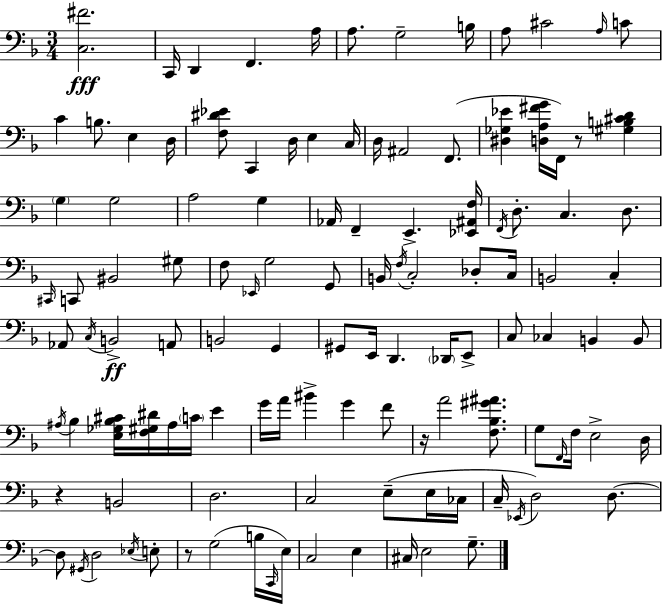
{
  \clef bass
  \numericTimeSignature
  \time 3/4
  \key f \major
  <c fis'>2.\fff | c,16 d,4 f,4. a16 | a8. g2-- b16 | a8 cis'2 \grace { a16 } c'8 | \break c'4 b8. e4 d16 | <f dis' ees'>8 c,4 d16 e4 c16 | d16 ais,2 f,8.( | <dis ges ees'>4 <d a fis' g'>16 f,16) r8 <gis b cis' d'>4 | \break \parenthesize g4 g2 | a2 g4 | aes,16 f,4-- e,4.-> <ees, ais, f>16 | \acciaccatura { f,16 } d8.-. c4. d8. | \break \grace { cis,16 } c,8 bis,2 gis8 | f8 \grace { ees,16 } g2 g,8 | b,16 \acciaccatura { f16 } c2-. des8-. c16 | b,2 c4-. | \break aes,8 \acciaccatura { c16 } b,2->\ff a,8 | b,2 g,4 | gis,8 e,16 d,4. \parenthesize des,16 e,8-> | c8 ces4 b,4 b,8 | \break \acciaccatura { ais16 } bes4 <e ges bes cis'>16 <f gis dis'>16 ais16 \parenthesize c'16 e'4 | g'16 a'16 bis'4-> g'4 f'8 | r16 a'2 <f bes gis' ais'>8. | g8 \grace { f,16 } f16 e2-> d16 | \break r4 b,2 | d2. | c2 e8--( e16 ces16 | c16-- \acciaccatura { ees,16 } d2) d8.~ | \break d8 \acciaccatura { gis,16 } d2 \acciaccatura { ees16 } e8-. | r8 g2( b16 \grace { c,16 } e16) | c2 e4 | cis16 e2 g8.-- | \break \bar "|."
}